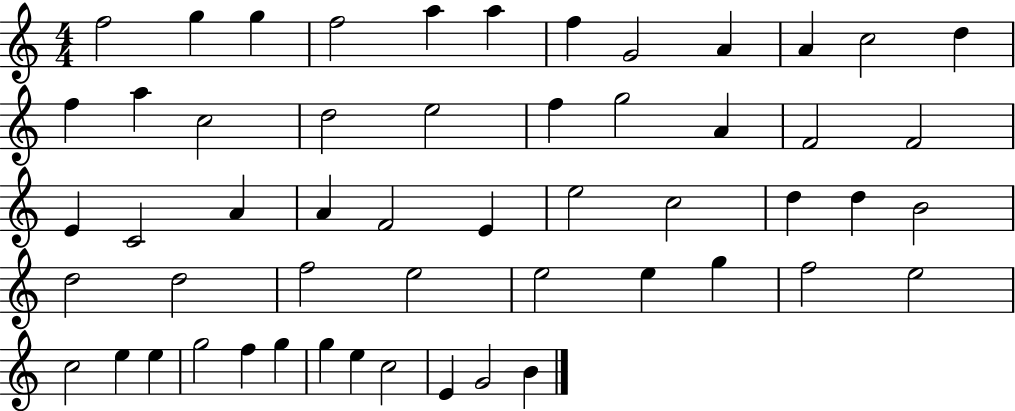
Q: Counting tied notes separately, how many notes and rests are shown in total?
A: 54